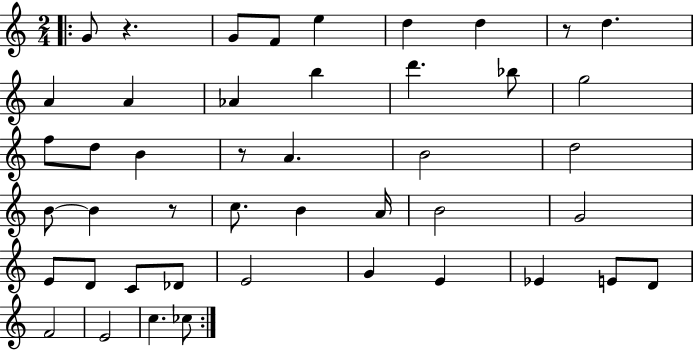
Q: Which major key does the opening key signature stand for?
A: C major